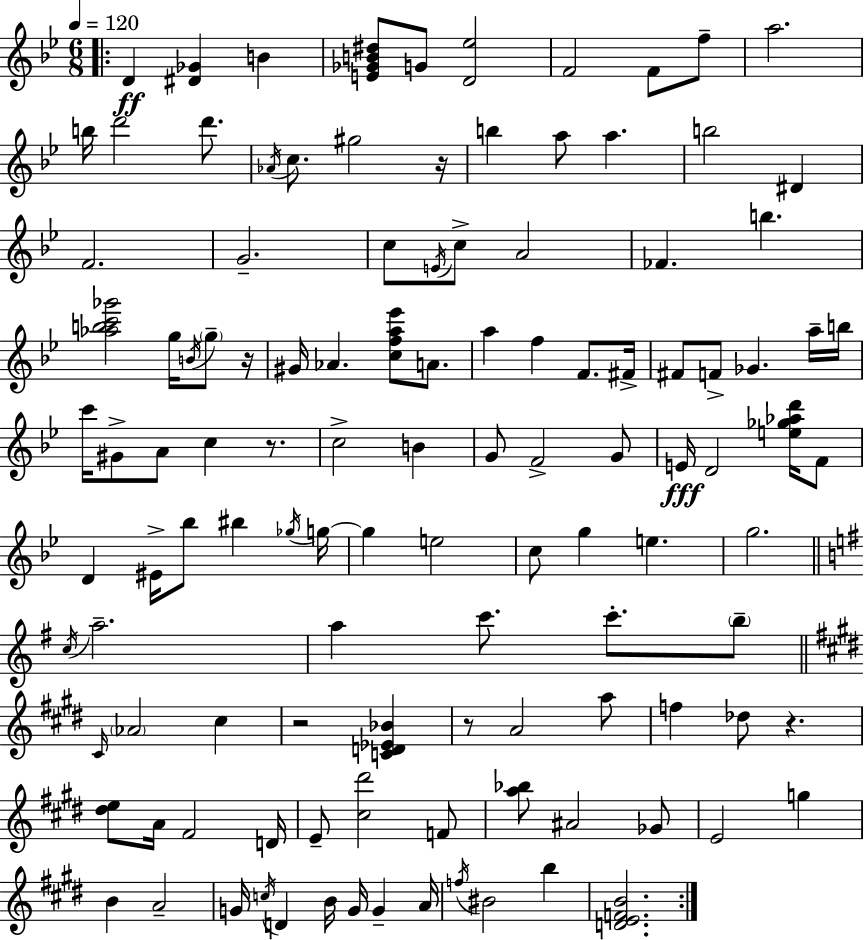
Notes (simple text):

D4/q [D#4,Gb4]/q B4/q [E4,Gb4,B4,D#5]/e G4/e [D4,Eb5]/h F4/h F4/e F5/e A5/h. B5/s D6/h D6/e. {Ab4/s} C5/e. G#5/h R/s B5/q A5/e A5/q. B5/h D#4/q F4/h. G4/h. C5/e {E4/s} C5/e A4/h Fb4/q. B5/q. [Ab5,B5,C6,Gb6]/h G5/s {B4/s} G5/e R/s G#4/s Ab4/q. [C5,F5,A5,Eb6]/e A4/e. A5/q F5/q F4/e. F#4/s F#4/e F4/e Gb4/q. A5/s B5/s C6/s G#4/e A4/e C5/q R/e. C5/h B4/q G4/e F4/h G4/e E4/s D4/h [E5,Gb5,Ab5,D6]/s F4/e D4/q E#4/s Bb5/e B#5/q {Gb5/s} G5/s G5/q E5/h C5/e G5/q E5/q. G5/h. {C5/s} A5/h. A5/q C6/e. C6/e. B5/e {C#4/s} Ab4/h C#5/q R/h [C4,D4,Eb4,Bb4]/q R/e A4/h A5/e F5/q Db5/e R/q. [D#5,E5]/e A4/s F#4/h D4/s E4/e [C#5,D#6]/h F4/e [A5,Bb5]/e A#4/h Gb4/e E4/h G5/q B4/q A4/h G4/s {C5/s} D4/q B4/s G4/s G4/q A4/s {F5/s} B#4/h B5/q [D4,E4,F4,B4]/h.